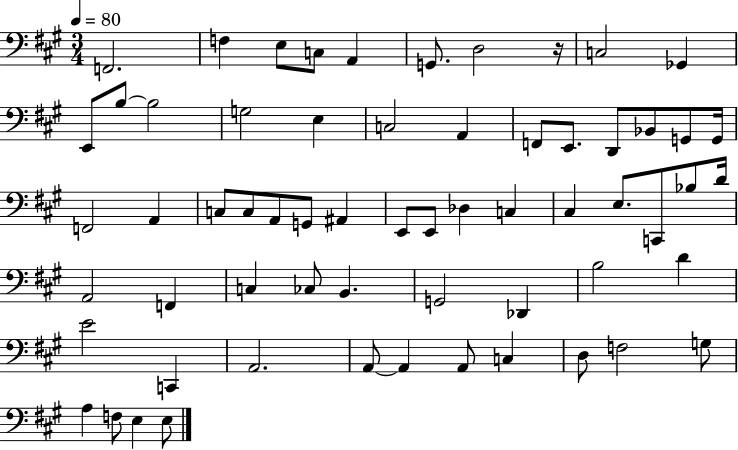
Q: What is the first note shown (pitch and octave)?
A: F2